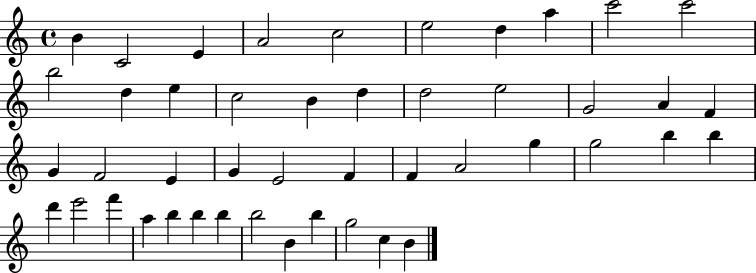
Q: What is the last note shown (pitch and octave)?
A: B4